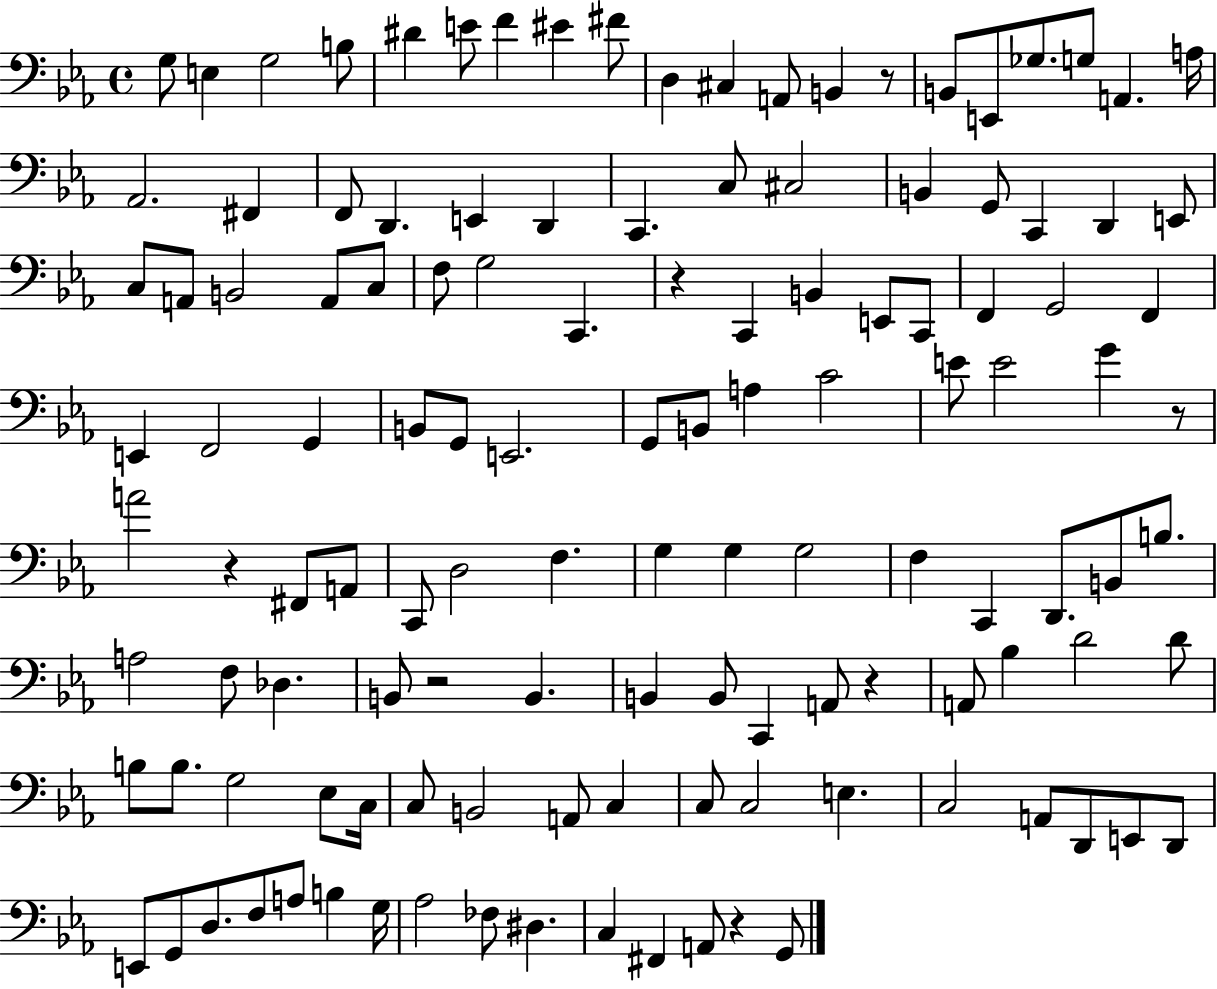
{
  \clef bass
  \time 4/4
  \defaultTimeSignature
  \key ees \major
  g8 e4 g2 b8 | dis'4 e'8 f'4 eis'4 fis'8 | d4 cis4 a,8 b,4 r8 | b,8 e,8 ges8. g8 a,4. a16 | \break aes,2. fis,4 | f,8 d,4. e,4 d,4 | c,4. c8 cis2 | b,4 g,8 c,4 d,4 e,8 | \break c8 a,8 b,2 a,8 c8 | f8 g2 c,4. | r4 c,4 b,4 e,8 c,8 | f,4 g,2 f,4 | \break e,4 f,2 g,4 | b,8 g,8 e,2. | g,8 b,8 a4 c'2 | e'8 e'2 g'4 r8 | \break a'2 r4 fis,8 a,8 | c,8 d2 f4. | g4 g4 g2 | f4 c,4 d,8. b,8 b8. | \break a2 f8 des4. | b,8 r2 b,4. | b,4 b,8 c,4 a,8 r4 | a,8 bes4 d'2 d'8 | \break b8 b8. g2 ees8 c16 | c8 b,2 a,8 c4 | c8 c2 e4. | c2 a,8 d,8 e,8 d,8 | \break e,8 g,8 d8. f8 a8 b4 g16 | aes2 fes8 dis4. | c4 fis,4 a,8 r4 g,8 | \bar "|."
}